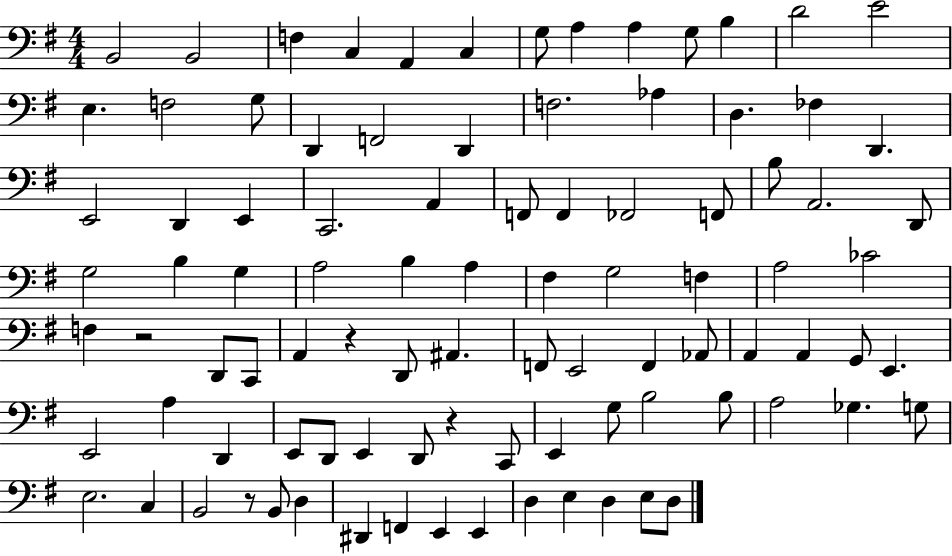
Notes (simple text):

B2/h B2/h F3/q C3/q A2/q C3/q G3/e A3/q A3/q G3/e B3/q D4/h E4/h E3/q. F3/h G3/e D2/q F2/h D2/q F3/h. Ab3/q D3/q. Fb3/q D2/q. E2/h D2/q E2/q C2/h. A2/q F2/e F2/q Fb2/h F2/e B3/e A2/h. D2/e G3/h B3/q G3/q A3/h B3/q A3/q F#3/q G3/h F3/q A3/h Cb4/h F3/q R/h D2/e C2/e A2/q R/q D2/e A#2/q. F2/e E2/h F2/q Ab2/e A2/q A2/q G2/e E2/q. E2/h A3/q D2/q E2/e D2/e E2/q D2/e R/q C2/e E2/q G3/e B3/h B3/e A3/h Gb3/q. G3/e E3/h. C3/q B2/h R/e B2/e D3/q D#2/q F2/q E2/q E2/q D3/q E3/q D3/q E3/e D3/e